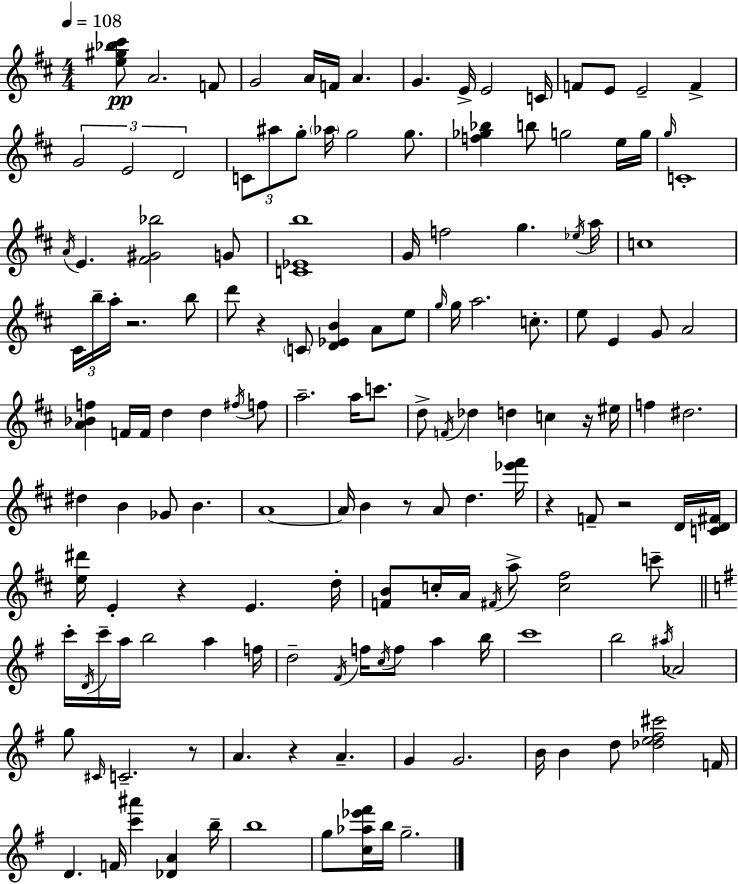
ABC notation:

X:1
T:
M:4/4
L:1/8
Q:1/4=108
K:D
!pp![e^g_bc'] A6 =F | G4 A/2 =F/2 A3 | G3 !accent!E/2 E4 =C/2 | =F E !tenuto!E4 !accent!=F2 |
(3G4 E4 D4 | (3=C ^a .g _a/2 g4 g3/2 | [=f_g_b]2 =b =g4 e/2 =g/2 | {g/2} .=C8 |
{/A/2} E3 [F^G_b]4 =G | [=C_Eb]8 | G/2 =f4 g3 {/_e/2} a/2 | =c8 |
(3C/2 !tenuto!b/2 .a/2 z6 b | d' z2 =C [D_EB]2 A =e | {g/2} g/2 a6 .=c3/2 | e E2 G A4 |
[A_B=f]2 =F/2 =F/2 d2 d2 {/^f/2} =f | !tenuto!a6 a/2 =c'3/2 | !accent!d {/=F/2} _d2 =d2 =c2 z/2 ^e/2 | =f2 ^d6 |
^d2 B2 _G B3 | A8- | A/2 B2 z A d3 [_e'f']/2 | z2 !tenuto!=F z4 D/2 [=CD^F]/2 |
[e^d']/2 .E2 z2 E3 .=d/2 | [=FB] .=c/2 A/2 {/^F/2} !accent!a [=c^f]4 !tenuto!=c' ||
K:G
.c'/2 {/D/2} !tenuto!c'/2 a/2 b4 a2 =f/2 | !tenuto!d4 {/F/2} =f/2 {/c/2} =f a2 b/2 | c'8 | b4 {/^a/2} _A4 |
g {^C/2} !tenuto!=C6 z | A3 z2 !tenuto!A3 | G2 G6 | B/2 B2 d [_def^c']4 =F/2 |
D3 =F/2 [c'^a']2 [_D=A]2 !tenuto!b/2 | b8 | g [c_a_e'f']/2 b/2 !tenuto!g6 |]